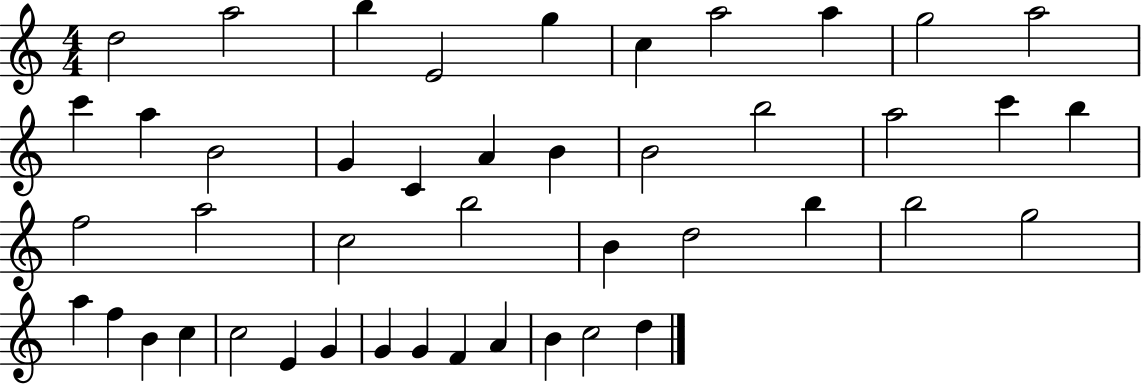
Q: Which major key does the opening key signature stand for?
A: C major